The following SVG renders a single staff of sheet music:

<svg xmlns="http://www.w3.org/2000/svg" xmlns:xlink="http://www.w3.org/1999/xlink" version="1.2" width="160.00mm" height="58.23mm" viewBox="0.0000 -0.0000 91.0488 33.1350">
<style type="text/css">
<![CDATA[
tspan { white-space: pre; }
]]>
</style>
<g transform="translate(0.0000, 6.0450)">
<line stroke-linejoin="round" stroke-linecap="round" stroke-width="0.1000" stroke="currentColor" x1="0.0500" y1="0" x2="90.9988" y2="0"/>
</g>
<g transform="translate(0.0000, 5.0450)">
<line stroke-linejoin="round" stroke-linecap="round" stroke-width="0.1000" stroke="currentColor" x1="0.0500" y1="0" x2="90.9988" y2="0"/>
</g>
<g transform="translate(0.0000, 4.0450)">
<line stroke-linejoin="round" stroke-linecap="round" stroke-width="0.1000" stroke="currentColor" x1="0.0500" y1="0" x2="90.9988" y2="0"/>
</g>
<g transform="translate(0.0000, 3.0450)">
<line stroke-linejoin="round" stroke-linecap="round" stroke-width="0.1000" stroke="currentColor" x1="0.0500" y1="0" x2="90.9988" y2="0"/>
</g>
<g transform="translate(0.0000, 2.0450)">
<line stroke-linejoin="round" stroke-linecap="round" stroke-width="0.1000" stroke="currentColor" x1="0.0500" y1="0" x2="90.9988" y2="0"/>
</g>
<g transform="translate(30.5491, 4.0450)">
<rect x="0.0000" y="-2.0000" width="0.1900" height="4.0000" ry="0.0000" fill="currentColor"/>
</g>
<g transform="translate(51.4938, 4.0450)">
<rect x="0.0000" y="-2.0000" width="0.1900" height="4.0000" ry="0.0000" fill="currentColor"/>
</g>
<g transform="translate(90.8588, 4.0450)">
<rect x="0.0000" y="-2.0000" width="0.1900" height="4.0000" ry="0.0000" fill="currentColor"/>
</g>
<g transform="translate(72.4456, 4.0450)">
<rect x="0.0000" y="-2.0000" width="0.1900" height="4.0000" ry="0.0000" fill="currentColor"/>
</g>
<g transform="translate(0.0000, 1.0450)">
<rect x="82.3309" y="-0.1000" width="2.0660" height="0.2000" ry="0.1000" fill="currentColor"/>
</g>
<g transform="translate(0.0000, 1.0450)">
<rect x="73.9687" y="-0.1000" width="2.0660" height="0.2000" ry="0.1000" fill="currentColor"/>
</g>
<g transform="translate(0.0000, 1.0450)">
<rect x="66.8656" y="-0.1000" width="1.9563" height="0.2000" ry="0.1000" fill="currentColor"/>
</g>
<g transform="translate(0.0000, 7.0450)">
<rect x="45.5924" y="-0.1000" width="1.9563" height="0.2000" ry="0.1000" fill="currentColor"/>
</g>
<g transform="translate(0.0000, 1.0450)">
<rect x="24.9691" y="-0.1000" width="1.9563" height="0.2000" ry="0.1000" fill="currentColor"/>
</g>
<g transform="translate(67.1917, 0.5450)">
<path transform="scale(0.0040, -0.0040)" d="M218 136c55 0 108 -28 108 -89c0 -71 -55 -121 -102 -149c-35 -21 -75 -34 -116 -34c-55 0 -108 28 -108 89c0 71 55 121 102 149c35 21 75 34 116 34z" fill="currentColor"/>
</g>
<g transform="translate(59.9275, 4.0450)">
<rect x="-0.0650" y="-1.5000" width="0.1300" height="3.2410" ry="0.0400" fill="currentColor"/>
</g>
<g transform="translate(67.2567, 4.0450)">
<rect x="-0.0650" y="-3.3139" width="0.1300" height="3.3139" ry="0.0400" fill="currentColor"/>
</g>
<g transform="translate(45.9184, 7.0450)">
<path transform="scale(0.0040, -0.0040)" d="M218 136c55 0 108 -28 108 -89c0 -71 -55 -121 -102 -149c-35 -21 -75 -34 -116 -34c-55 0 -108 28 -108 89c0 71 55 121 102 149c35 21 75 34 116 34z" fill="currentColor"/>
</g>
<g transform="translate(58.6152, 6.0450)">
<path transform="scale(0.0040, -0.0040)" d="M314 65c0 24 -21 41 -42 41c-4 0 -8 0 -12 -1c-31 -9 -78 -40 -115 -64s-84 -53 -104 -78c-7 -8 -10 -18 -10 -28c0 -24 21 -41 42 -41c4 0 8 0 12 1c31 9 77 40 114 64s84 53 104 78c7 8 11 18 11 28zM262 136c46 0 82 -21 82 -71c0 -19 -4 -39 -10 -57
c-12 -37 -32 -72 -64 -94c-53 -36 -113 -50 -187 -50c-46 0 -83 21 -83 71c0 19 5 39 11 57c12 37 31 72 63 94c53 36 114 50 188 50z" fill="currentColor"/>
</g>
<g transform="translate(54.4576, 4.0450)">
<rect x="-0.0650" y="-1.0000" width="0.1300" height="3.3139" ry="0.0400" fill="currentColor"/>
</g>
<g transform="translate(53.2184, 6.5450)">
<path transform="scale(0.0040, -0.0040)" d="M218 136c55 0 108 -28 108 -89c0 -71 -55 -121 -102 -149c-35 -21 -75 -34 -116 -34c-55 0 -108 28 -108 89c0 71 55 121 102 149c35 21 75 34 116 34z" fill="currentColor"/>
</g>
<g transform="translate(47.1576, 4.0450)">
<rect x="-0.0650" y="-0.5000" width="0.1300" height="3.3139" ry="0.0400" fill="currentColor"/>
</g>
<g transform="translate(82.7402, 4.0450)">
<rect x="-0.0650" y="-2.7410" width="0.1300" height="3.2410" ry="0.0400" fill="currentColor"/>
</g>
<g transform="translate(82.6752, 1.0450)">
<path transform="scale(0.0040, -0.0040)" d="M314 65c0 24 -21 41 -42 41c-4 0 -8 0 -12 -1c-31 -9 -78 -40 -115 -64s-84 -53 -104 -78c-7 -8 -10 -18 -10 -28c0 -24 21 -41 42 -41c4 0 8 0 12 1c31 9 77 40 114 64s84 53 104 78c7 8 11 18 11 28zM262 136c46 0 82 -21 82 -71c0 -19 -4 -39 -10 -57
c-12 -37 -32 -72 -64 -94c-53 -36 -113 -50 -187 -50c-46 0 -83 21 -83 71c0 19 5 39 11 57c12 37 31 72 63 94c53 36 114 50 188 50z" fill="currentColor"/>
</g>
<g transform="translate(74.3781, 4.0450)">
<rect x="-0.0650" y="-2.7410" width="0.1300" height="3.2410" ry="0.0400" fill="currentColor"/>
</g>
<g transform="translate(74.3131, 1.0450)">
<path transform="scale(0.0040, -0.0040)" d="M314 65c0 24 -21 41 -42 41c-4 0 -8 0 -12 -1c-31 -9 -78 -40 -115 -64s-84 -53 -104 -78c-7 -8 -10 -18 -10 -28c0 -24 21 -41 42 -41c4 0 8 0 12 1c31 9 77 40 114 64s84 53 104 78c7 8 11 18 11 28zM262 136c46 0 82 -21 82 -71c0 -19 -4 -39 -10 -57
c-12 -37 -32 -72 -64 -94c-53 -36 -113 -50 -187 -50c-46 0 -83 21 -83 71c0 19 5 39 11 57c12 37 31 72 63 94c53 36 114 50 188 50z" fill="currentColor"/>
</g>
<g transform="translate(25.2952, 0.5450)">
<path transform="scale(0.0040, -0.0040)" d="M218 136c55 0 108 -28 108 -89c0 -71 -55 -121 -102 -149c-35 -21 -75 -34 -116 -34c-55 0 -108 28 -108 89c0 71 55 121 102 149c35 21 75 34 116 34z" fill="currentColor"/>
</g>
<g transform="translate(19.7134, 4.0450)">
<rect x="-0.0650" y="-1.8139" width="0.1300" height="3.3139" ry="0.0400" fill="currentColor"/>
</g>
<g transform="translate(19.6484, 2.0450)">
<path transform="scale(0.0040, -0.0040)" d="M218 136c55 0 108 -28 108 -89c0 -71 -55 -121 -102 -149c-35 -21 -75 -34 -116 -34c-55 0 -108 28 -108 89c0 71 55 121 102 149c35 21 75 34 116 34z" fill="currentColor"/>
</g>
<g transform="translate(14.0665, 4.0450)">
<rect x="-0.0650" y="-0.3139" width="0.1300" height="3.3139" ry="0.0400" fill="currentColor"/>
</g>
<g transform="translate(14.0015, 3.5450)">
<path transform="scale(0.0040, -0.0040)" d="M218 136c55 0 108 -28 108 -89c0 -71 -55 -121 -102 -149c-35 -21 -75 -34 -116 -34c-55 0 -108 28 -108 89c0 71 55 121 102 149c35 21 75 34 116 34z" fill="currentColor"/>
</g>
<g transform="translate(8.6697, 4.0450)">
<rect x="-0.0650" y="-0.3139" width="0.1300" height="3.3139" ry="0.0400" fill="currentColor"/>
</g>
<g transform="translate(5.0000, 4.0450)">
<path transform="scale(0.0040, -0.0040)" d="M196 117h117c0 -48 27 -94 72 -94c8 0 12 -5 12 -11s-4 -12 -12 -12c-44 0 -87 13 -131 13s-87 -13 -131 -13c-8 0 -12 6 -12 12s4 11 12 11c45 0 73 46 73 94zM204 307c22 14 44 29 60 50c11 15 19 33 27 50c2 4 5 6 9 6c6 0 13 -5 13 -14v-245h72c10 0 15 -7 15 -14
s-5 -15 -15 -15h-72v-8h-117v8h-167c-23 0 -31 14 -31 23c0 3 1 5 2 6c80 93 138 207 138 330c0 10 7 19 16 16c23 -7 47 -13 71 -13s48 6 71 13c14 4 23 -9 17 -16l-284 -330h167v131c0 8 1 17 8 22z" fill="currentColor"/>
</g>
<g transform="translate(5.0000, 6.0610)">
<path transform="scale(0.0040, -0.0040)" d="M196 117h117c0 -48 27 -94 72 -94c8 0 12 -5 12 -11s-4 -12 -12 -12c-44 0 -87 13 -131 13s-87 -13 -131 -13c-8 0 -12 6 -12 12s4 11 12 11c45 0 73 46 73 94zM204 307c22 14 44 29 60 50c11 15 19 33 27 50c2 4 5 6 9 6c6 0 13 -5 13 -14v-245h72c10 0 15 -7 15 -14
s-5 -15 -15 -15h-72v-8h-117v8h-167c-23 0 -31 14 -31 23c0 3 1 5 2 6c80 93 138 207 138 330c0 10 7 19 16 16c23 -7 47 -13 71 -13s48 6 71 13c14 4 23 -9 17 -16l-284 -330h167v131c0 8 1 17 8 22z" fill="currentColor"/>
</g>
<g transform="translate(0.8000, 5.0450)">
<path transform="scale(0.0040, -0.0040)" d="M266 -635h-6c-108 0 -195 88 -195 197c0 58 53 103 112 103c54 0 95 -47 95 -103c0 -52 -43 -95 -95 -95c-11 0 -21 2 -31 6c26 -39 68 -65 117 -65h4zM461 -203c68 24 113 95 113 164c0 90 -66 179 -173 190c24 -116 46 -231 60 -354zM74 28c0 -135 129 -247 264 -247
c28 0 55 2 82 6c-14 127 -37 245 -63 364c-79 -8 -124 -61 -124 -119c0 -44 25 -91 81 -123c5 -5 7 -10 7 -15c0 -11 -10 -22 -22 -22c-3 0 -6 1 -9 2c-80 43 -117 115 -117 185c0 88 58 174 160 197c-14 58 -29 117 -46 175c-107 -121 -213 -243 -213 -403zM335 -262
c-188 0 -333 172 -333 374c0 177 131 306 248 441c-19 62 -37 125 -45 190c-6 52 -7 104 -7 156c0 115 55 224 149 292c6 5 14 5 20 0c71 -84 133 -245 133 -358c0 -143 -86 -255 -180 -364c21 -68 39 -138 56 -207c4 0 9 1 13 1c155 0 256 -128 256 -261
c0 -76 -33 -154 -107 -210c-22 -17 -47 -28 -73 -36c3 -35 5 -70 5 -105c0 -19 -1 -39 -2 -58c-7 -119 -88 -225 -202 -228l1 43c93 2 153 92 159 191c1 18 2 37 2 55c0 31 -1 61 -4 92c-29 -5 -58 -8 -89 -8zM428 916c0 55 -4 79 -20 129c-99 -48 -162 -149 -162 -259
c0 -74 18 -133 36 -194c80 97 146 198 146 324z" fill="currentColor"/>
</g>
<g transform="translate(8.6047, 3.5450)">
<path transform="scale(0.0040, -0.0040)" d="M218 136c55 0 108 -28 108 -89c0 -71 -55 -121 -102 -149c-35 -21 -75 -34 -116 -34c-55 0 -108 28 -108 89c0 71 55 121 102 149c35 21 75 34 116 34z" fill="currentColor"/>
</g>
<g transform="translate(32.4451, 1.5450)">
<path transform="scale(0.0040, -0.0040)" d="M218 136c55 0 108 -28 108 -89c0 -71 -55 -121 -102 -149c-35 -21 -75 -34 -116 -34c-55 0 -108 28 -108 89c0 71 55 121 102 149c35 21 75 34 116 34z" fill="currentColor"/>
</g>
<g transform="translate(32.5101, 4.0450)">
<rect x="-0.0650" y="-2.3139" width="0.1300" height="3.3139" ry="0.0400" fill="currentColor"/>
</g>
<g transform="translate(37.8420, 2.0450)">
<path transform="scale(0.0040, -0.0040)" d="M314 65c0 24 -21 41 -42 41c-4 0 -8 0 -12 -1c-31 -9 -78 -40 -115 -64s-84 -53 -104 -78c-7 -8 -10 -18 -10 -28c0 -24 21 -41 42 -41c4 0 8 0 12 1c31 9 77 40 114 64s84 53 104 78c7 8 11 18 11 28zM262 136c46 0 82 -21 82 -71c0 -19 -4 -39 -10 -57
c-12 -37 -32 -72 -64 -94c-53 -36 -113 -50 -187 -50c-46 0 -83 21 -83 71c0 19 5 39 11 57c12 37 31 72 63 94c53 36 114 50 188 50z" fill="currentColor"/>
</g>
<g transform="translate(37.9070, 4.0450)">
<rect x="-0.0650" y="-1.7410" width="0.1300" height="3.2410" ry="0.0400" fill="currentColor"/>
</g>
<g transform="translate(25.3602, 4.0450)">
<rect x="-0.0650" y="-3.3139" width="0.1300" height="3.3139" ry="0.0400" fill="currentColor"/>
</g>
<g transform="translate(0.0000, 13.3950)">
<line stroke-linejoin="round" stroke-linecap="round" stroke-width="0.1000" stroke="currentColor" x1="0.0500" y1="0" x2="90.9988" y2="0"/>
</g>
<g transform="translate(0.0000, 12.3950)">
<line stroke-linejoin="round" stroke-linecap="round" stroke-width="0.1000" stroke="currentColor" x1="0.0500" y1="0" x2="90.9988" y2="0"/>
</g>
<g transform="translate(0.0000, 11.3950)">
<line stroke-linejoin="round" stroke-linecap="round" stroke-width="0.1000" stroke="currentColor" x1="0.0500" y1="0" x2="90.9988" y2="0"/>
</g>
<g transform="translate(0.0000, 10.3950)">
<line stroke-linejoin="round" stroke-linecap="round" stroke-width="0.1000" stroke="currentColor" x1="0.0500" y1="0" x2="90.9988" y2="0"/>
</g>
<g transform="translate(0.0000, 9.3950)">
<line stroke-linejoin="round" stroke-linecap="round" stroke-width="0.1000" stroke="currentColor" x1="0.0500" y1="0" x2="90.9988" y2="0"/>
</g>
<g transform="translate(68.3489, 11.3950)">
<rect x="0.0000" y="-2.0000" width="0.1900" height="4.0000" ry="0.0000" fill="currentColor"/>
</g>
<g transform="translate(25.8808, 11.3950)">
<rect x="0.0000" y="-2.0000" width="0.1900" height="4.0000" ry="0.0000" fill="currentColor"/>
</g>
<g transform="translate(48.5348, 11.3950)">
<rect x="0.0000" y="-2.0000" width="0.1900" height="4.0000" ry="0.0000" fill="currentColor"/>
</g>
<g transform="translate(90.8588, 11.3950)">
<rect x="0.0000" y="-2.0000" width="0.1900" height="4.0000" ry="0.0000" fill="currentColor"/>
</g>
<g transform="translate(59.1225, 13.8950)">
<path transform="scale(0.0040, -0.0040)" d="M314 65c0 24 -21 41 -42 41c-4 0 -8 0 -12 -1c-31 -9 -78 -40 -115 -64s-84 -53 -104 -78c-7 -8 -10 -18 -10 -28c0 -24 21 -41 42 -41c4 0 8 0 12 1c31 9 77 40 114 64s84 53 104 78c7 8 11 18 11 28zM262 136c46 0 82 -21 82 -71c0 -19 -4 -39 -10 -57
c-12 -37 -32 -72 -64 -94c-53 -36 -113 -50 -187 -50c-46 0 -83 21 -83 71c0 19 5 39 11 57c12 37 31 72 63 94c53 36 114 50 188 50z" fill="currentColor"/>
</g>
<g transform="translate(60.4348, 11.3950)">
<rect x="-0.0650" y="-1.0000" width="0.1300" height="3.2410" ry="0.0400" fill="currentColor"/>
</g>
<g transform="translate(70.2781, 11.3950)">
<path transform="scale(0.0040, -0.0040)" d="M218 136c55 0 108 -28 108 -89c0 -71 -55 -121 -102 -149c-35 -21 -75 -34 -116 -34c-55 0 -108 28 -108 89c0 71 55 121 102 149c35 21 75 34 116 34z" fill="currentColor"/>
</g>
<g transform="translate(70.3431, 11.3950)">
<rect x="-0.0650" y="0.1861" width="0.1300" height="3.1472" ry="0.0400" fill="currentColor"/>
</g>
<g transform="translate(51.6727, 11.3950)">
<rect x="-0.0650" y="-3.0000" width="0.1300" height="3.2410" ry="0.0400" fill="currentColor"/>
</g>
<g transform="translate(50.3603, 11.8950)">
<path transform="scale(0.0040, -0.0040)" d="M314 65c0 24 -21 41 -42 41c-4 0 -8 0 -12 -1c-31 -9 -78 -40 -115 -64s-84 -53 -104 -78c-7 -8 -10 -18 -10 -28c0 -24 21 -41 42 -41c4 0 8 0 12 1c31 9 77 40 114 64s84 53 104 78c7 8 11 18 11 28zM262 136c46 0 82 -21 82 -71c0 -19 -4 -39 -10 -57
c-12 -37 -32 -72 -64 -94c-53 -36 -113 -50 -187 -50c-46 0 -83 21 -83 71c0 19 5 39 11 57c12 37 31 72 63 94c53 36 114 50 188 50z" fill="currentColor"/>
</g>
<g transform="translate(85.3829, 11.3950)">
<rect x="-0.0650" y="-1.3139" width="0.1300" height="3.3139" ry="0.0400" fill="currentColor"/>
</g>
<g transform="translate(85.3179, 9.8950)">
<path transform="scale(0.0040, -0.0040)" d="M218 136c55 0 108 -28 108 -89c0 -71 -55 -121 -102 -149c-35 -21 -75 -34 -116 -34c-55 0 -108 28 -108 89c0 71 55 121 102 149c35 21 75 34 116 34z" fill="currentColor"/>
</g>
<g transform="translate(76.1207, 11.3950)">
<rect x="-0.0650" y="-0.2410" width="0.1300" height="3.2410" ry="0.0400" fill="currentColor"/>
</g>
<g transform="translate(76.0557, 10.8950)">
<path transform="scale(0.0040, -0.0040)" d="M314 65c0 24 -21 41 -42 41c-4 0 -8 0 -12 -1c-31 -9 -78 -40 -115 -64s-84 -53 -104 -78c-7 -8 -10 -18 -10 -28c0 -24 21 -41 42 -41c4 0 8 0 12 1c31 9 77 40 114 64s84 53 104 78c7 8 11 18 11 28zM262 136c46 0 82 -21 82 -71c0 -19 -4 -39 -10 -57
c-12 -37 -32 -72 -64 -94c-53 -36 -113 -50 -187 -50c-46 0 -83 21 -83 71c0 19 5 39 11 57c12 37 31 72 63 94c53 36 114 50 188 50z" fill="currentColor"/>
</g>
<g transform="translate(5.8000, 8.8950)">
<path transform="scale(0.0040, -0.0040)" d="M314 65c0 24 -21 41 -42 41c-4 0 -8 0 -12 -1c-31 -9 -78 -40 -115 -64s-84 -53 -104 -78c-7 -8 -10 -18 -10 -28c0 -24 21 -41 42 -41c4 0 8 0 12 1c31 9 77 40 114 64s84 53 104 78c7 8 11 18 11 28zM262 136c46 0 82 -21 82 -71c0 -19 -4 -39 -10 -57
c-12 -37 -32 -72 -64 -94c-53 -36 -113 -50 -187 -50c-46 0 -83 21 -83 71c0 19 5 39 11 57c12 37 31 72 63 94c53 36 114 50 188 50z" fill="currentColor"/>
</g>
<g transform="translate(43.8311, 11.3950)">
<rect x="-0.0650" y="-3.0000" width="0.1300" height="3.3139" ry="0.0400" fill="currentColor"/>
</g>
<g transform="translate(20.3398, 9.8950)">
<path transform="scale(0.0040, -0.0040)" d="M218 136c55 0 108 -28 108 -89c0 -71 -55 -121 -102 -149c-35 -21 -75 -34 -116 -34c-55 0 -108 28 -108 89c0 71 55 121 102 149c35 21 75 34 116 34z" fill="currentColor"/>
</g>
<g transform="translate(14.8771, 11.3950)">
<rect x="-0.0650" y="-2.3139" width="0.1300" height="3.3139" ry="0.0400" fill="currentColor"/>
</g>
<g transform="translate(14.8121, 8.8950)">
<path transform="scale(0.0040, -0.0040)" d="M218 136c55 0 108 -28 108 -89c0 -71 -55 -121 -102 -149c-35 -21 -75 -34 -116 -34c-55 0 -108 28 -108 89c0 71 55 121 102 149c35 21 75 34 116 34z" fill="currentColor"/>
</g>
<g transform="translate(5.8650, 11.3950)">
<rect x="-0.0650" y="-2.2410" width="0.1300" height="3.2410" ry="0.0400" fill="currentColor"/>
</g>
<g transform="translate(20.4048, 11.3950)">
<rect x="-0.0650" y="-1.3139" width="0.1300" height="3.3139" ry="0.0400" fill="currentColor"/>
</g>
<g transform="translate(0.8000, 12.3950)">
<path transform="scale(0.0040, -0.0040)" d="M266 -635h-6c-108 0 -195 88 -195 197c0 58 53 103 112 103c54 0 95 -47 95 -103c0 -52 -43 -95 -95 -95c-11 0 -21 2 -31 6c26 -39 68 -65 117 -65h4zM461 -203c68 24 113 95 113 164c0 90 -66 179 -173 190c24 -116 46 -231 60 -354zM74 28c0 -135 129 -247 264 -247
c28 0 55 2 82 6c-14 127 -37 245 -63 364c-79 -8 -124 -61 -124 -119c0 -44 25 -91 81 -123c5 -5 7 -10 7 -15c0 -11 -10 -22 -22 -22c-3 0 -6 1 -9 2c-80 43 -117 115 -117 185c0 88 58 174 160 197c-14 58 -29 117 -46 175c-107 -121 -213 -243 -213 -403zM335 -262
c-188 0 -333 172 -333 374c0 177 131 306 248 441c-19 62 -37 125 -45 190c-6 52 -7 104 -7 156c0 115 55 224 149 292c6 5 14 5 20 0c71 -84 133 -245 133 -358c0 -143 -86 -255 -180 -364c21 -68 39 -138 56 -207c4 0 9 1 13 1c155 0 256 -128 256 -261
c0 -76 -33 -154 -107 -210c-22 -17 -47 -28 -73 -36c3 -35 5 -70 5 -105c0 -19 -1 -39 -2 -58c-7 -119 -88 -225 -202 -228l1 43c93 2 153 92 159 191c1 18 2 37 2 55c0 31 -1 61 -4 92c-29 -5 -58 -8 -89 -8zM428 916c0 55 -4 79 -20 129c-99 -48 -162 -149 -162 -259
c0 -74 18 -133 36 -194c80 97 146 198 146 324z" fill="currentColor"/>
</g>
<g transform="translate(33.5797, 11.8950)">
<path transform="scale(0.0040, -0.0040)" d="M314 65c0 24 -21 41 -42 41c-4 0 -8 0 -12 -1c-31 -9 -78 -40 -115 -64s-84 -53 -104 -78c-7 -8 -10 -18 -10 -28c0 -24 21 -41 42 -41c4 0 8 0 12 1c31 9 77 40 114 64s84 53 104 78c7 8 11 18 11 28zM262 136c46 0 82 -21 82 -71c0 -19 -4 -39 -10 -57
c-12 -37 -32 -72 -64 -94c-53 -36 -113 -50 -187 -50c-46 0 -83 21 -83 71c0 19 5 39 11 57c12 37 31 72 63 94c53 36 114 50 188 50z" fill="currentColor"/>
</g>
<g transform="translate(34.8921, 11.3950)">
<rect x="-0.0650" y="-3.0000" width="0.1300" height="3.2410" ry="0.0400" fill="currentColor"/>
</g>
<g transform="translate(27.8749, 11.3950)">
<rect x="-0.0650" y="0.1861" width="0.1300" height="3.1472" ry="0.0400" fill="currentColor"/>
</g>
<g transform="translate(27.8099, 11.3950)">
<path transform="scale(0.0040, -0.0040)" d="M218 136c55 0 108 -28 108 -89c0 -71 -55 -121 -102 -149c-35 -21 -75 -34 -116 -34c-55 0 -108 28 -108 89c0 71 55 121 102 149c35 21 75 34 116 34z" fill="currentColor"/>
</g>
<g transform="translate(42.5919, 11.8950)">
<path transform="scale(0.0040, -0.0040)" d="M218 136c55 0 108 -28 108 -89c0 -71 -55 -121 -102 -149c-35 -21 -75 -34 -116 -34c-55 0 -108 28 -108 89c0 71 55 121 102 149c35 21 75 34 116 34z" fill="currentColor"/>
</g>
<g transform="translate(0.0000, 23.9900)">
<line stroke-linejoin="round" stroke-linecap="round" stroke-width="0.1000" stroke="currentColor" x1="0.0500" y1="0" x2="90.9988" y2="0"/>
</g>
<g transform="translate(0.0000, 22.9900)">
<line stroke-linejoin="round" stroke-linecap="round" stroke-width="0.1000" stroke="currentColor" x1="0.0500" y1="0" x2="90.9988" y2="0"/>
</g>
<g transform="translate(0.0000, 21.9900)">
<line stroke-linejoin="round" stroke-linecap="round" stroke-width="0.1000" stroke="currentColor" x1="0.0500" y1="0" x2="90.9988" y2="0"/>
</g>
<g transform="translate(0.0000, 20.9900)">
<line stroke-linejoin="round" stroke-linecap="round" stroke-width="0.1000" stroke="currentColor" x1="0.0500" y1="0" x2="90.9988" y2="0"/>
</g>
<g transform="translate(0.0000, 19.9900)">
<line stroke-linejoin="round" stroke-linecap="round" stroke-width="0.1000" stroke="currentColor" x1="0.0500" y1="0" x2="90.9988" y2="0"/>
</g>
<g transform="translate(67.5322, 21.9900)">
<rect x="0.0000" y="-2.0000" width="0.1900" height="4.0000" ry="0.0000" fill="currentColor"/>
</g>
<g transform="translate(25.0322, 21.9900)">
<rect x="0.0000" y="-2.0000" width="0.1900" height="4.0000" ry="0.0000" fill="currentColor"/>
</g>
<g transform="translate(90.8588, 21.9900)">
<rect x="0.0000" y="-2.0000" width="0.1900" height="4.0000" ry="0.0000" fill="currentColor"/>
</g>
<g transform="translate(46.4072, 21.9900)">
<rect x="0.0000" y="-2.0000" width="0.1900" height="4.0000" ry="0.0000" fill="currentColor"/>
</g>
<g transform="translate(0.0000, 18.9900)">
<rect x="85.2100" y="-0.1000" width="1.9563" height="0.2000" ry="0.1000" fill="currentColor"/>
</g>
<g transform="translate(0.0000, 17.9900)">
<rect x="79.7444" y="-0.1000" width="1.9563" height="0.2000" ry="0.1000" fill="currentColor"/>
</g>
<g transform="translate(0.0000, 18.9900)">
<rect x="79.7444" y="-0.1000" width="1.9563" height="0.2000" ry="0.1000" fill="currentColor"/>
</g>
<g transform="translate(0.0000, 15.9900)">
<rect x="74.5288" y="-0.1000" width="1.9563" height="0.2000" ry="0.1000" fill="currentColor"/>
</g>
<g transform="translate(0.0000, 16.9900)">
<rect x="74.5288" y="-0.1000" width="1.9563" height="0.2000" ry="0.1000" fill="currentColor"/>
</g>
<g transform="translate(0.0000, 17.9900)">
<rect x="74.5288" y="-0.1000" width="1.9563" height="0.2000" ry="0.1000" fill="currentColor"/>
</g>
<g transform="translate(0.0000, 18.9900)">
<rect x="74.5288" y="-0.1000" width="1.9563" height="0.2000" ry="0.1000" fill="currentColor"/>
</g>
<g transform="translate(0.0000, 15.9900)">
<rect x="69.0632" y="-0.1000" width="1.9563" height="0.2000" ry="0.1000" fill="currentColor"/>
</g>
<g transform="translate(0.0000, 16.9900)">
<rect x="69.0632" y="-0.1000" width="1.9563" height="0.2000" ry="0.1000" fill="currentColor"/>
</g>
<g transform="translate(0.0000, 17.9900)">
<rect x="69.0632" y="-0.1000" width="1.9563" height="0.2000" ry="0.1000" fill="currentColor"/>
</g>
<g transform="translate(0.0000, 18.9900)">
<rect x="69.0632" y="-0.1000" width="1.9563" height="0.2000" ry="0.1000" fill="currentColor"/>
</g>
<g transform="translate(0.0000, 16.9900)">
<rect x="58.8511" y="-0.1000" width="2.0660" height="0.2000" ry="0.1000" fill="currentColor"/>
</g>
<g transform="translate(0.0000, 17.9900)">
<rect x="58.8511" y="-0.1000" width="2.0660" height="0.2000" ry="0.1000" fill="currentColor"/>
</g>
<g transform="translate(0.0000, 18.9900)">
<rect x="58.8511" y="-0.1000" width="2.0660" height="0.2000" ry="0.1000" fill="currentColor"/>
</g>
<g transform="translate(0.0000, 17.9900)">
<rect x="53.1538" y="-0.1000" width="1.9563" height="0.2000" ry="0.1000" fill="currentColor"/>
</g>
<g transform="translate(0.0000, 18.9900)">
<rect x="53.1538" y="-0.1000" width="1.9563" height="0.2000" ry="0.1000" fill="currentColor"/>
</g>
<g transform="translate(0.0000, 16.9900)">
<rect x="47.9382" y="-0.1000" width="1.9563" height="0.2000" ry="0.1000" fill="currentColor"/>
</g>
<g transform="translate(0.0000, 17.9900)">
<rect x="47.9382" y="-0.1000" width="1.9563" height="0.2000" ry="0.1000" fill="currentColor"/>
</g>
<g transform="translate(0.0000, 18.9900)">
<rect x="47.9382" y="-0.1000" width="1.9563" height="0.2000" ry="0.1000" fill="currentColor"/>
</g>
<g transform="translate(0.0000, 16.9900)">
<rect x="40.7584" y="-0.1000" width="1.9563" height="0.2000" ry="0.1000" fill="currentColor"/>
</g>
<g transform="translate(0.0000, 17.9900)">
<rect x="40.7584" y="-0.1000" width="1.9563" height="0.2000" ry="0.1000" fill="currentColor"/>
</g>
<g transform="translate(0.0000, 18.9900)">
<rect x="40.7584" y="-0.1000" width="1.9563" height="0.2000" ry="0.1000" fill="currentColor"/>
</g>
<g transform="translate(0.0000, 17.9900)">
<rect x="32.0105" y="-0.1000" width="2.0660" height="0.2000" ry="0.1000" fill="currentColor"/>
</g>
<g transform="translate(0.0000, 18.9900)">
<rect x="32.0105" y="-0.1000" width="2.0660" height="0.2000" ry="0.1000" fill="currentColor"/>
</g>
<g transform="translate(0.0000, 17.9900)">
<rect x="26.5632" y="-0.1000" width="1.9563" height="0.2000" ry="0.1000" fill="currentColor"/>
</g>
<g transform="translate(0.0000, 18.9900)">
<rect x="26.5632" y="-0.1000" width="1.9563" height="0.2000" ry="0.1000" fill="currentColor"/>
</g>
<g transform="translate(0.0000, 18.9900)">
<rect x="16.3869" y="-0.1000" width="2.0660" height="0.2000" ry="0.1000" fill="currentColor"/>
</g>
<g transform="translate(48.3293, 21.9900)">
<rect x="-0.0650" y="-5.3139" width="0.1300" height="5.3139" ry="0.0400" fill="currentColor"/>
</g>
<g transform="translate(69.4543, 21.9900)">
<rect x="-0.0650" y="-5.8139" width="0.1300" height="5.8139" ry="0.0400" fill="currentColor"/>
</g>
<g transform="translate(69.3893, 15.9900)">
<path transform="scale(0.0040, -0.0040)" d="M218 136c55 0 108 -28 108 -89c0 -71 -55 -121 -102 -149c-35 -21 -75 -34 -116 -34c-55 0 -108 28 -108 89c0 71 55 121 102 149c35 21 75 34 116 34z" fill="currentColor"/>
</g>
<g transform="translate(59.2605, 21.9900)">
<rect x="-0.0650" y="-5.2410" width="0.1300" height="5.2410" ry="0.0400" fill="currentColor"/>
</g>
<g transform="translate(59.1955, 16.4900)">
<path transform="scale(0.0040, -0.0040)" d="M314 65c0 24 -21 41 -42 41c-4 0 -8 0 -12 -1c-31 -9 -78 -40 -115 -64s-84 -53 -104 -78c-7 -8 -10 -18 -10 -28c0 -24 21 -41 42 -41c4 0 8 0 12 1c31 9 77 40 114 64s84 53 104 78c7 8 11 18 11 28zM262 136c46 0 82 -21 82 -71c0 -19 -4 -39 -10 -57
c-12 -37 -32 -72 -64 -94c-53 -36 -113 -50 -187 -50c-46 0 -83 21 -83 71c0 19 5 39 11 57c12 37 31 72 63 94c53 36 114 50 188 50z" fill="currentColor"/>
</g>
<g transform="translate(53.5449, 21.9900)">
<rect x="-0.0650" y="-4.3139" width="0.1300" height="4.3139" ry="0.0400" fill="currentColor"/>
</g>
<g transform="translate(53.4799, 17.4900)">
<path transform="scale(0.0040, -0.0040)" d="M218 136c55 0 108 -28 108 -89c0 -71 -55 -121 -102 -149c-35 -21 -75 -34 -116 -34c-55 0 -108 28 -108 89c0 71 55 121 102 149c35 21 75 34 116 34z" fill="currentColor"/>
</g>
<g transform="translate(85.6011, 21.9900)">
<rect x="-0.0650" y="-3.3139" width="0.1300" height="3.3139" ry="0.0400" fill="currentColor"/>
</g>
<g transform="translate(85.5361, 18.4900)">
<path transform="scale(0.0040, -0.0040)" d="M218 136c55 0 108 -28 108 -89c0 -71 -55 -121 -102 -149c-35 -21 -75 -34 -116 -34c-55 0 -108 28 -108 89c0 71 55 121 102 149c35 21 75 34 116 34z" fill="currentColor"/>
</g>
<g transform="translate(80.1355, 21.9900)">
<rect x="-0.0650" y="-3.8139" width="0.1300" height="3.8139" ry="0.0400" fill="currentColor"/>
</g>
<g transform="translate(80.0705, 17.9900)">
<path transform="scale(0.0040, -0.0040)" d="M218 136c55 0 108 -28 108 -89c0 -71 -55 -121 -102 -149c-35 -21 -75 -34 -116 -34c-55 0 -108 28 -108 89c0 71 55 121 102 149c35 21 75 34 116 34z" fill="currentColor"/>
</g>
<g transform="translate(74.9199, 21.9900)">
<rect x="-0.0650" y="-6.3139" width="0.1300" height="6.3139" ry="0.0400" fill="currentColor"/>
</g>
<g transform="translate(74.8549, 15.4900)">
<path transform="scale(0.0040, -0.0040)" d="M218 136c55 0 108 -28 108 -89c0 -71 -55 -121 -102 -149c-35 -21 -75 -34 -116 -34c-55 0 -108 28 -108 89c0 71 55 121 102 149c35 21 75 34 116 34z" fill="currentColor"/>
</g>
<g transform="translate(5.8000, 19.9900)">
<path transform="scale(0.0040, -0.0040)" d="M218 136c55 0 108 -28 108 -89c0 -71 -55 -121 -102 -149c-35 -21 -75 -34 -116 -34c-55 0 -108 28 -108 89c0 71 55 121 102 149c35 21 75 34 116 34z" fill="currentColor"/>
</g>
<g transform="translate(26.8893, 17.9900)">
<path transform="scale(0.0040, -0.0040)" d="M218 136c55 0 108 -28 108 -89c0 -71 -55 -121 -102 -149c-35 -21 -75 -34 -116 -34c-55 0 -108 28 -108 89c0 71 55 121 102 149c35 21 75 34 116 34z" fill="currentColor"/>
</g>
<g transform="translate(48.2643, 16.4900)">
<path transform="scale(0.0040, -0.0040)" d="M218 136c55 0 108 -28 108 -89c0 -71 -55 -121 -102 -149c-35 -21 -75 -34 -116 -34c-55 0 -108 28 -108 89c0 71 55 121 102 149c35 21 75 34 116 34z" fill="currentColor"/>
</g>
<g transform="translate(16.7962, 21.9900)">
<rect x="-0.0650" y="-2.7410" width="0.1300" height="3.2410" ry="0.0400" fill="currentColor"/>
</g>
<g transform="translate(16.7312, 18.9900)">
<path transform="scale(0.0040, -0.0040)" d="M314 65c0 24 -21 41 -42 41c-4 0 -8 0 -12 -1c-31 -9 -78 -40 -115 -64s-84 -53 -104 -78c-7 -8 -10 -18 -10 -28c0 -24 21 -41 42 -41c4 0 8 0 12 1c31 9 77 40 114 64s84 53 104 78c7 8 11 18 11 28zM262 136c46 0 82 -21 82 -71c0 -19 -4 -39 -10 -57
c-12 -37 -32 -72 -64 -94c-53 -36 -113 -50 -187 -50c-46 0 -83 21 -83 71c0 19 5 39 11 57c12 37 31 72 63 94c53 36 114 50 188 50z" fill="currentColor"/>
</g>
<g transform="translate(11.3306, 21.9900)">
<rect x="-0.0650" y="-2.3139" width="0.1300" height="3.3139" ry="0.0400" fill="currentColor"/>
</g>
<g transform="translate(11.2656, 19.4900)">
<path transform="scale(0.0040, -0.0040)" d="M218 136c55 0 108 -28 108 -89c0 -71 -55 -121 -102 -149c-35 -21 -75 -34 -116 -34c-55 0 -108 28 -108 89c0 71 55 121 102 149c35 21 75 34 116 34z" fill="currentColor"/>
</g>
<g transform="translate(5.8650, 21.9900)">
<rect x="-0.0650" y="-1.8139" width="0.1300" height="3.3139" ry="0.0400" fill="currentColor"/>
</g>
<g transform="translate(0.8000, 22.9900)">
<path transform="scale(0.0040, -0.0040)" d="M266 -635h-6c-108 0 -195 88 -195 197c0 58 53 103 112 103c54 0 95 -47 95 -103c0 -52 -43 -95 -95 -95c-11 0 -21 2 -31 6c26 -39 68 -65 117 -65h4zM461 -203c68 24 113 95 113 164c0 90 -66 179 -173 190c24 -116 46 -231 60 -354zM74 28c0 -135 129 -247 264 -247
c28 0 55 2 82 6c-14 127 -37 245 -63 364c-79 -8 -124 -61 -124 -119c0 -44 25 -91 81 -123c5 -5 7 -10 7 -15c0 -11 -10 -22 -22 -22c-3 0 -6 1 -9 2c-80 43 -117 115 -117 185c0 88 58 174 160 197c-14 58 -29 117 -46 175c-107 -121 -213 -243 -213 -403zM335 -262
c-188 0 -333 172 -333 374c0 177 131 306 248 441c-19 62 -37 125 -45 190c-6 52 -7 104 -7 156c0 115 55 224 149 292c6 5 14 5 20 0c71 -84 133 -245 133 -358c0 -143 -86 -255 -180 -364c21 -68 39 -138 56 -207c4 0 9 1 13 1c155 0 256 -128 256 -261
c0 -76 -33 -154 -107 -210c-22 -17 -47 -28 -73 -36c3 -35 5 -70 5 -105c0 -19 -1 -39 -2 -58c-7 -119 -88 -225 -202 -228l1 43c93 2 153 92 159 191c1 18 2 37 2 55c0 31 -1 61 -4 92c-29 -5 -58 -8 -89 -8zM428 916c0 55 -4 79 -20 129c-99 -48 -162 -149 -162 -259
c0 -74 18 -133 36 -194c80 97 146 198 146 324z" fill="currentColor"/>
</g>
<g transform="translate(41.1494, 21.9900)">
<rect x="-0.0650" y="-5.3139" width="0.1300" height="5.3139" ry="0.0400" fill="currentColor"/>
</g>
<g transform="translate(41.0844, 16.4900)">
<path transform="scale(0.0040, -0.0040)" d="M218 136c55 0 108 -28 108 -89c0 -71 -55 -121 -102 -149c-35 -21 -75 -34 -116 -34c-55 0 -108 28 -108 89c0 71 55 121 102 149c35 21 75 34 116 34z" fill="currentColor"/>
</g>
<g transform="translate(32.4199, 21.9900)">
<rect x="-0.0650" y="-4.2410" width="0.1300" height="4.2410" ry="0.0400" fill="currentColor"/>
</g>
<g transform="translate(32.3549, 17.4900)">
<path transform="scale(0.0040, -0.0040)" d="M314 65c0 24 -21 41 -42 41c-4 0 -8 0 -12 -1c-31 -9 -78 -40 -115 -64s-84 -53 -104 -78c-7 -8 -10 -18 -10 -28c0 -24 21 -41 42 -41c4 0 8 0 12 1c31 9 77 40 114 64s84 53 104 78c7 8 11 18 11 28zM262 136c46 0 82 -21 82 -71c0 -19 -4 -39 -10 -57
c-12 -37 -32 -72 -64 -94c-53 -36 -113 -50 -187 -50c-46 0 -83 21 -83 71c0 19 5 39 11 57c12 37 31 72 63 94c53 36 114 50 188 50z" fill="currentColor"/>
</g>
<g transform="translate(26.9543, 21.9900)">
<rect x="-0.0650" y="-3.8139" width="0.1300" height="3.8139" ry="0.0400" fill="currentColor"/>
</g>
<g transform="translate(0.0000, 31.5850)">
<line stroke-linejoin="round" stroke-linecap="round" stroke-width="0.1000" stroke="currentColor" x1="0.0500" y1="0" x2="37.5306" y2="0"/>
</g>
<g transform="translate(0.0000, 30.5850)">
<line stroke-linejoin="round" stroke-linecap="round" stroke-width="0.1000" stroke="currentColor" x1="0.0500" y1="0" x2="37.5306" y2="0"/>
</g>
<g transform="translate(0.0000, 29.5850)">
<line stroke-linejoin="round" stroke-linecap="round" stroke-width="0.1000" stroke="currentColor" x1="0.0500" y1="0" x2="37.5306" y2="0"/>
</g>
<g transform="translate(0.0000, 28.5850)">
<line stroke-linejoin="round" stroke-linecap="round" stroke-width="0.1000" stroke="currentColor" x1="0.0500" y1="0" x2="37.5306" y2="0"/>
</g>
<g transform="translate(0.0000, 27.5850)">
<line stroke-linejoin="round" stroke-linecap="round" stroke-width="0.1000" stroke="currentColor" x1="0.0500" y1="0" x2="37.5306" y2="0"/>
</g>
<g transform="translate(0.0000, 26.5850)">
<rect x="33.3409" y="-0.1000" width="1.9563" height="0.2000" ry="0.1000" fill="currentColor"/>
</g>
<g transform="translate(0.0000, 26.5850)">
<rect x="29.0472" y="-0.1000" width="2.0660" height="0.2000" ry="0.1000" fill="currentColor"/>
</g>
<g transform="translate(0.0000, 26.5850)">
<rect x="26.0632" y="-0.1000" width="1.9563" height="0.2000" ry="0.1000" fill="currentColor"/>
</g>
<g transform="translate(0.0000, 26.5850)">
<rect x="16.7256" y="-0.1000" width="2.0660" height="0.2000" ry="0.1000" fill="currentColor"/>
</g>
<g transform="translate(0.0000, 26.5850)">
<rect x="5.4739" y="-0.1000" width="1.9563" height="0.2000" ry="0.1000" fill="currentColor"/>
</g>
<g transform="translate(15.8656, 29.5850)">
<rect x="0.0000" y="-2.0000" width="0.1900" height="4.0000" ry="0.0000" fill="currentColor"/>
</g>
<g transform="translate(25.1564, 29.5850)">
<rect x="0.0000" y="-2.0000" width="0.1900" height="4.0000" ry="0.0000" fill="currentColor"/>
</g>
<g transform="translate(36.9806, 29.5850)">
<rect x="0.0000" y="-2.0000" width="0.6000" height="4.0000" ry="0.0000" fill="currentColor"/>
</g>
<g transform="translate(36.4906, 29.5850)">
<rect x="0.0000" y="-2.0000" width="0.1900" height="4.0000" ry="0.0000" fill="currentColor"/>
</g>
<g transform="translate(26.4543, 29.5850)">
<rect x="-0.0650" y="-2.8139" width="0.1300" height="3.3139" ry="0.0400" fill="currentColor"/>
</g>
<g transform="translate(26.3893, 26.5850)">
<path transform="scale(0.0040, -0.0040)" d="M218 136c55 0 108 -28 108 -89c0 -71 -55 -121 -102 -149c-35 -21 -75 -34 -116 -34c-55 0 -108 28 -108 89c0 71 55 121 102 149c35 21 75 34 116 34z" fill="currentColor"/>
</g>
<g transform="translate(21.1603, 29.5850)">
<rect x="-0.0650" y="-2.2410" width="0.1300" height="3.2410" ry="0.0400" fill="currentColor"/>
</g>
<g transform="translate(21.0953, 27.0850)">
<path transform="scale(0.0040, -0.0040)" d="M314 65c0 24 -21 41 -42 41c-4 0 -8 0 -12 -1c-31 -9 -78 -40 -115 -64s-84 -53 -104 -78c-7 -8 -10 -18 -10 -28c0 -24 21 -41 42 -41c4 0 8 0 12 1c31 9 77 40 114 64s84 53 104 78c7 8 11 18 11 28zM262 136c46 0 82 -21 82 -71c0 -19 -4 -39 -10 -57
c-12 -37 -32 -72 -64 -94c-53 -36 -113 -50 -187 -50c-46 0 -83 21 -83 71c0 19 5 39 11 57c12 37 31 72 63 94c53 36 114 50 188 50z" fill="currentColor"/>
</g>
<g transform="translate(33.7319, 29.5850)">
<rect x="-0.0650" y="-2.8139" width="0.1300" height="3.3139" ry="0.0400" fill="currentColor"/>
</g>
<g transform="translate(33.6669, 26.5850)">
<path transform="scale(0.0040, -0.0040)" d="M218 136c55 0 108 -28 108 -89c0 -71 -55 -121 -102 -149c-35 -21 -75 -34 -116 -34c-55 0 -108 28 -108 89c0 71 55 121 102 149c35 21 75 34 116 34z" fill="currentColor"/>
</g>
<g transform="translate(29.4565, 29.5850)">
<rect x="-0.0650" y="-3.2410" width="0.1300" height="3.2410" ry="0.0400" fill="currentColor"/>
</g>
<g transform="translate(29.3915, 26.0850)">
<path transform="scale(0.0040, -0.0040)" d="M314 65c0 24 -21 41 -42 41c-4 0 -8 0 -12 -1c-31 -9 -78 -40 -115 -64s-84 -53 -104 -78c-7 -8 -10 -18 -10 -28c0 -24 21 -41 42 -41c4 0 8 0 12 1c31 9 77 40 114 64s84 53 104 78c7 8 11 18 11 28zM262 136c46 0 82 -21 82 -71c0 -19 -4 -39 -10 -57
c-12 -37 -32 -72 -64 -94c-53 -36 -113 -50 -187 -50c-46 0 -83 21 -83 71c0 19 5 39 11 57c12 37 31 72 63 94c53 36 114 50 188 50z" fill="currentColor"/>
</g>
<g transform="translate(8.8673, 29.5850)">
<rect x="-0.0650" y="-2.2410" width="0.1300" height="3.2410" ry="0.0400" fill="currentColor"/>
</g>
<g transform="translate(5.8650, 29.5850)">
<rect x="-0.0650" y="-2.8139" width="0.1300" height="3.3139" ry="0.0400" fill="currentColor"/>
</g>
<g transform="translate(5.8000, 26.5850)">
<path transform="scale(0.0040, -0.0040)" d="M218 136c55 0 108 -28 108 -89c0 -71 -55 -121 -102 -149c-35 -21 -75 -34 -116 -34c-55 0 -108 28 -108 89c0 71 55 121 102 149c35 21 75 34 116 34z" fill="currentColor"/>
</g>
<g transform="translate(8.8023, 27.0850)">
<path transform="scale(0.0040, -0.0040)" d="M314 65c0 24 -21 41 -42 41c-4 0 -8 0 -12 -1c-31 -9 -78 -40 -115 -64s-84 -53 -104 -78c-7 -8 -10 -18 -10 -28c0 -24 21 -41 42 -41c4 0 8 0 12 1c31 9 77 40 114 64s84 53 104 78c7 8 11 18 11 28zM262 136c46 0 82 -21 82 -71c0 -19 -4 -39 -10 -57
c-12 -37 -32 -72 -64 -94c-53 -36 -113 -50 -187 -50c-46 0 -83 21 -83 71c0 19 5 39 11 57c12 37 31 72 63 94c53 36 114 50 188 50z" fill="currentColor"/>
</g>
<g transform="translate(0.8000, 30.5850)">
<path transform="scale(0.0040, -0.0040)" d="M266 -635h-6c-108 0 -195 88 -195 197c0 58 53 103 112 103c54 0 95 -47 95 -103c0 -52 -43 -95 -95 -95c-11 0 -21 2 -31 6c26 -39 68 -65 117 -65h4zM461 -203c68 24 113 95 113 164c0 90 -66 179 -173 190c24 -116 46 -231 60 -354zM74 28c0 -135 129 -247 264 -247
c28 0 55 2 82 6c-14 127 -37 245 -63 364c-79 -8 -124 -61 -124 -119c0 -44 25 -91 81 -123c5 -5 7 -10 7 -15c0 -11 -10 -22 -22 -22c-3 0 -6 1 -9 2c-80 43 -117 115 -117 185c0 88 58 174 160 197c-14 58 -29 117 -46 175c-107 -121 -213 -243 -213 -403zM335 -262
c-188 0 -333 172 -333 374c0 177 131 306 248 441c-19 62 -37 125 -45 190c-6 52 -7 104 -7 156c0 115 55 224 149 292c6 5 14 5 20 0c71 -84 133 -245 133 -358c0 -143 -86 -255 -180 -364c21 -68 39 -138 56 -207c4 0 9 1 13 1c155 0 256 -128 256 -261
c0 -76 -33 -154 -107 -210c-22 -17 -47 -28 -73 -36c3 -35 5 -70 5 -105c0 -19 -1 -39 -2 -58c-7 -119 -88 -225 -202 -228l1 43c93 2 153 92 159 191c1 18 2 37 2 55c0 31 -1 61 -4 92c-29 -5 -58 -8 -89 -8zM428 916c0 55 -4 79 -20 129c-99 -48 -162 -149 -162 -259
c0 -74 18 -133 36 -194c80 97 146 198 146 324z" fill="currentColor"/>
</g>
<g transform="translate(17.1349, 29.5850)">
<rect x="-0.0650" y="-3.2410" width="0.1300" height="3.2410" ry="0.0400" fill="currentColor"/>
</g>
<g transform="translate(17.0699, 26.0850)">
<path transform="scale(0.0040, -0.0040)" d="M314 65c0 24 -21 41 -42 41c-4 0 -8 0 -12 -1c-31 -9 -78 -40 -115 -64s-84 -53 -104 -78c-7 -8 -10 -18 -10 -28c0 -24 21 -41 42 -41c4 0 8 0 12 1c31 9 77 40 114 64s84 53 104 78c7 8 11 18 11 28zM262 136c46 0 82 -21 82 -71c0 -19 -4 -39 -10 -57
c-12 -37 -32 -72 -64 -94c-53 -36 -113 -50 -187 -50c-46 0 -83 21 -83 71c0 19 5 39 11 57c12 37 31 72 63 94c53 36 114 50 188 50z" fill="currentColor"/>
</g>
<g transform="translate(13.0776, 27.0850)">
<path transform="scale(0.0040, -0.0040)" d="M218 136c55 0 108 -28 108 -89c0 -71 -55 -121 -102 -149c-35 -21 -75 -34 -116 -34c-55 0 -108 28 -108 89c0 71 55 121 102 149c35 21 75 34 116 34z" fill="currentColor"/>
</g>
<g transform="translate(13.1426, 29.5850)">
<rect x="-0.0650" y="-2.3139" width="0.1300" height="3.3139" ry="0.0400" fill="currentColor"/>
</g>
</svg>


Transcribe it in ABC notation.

X:1
T:
M:4/4
L:1/8
K:C
c2 c2 f2 b2 | g2 f4 C2 | D2 E4 b2 | a4 a4 |
g4 g2 e2 | B2 A4 A2 | A4 D4 | B2 c4 e2 |
f2 g2 a4 | c'2 d'4 f'2 | f'2 d'2 f'4 | g'2 a'2 c'2 b2 |
a2 g4 g2 | b4 g4 | a2 b4 a2 |]